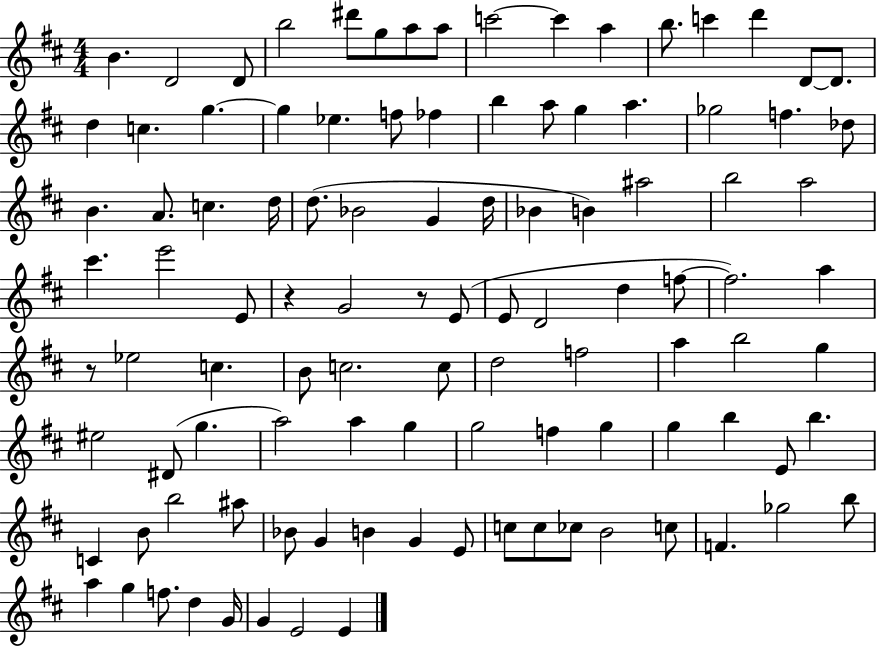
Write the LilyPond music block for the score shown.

{
  \clef treble
  \numericTimeSignature
  \time 4/4
  \key d \major
  b'4. d'2 d'8 | b''2 dis'''8 g''8 a''8 a''8 | c'''2~ c'''4 a''4 | b''8. c'''4 d'''4 d'8~ d'8. | \break d''4 c''4. g''4.~ | g''4 ees''4. f''8 fes''4 | b''4 a''8 g''4 a''4. | ges''2 f''4. des''8 | \break b'4. a'8. c''4. d''16 | d''8.( bes'2 g'4 d''16 | bes'4 b'4) ais''2 | b''2 a''2 | \break cis'''4. e'''2 e'8 | r4 g'2 r8 e'8( | e'8 d'2 d''4 f''8~ | f''2.) a''4 | \break r8 ees''2 c''4. | b'8 c''2. c''8 | d''2 f''2 | a''4 b''2 g''4 | \break eis''2 dis'8( g''4. | a''2) a''4 g''4 | g''2 f''4 g''4 | g''4 b''4 e'8 b''4. | \break c'4 b'8 b''2 ais''8 | bes'8 g'4 b'4 g'4 e'8 | c''8 c''8 ces''8 b'2 c''8 | f'4. ges''2 b''8 | \break a''4 g''4 f''8. d''4 g'16 | g'4 e'2 e'4 | \bar "|."
}